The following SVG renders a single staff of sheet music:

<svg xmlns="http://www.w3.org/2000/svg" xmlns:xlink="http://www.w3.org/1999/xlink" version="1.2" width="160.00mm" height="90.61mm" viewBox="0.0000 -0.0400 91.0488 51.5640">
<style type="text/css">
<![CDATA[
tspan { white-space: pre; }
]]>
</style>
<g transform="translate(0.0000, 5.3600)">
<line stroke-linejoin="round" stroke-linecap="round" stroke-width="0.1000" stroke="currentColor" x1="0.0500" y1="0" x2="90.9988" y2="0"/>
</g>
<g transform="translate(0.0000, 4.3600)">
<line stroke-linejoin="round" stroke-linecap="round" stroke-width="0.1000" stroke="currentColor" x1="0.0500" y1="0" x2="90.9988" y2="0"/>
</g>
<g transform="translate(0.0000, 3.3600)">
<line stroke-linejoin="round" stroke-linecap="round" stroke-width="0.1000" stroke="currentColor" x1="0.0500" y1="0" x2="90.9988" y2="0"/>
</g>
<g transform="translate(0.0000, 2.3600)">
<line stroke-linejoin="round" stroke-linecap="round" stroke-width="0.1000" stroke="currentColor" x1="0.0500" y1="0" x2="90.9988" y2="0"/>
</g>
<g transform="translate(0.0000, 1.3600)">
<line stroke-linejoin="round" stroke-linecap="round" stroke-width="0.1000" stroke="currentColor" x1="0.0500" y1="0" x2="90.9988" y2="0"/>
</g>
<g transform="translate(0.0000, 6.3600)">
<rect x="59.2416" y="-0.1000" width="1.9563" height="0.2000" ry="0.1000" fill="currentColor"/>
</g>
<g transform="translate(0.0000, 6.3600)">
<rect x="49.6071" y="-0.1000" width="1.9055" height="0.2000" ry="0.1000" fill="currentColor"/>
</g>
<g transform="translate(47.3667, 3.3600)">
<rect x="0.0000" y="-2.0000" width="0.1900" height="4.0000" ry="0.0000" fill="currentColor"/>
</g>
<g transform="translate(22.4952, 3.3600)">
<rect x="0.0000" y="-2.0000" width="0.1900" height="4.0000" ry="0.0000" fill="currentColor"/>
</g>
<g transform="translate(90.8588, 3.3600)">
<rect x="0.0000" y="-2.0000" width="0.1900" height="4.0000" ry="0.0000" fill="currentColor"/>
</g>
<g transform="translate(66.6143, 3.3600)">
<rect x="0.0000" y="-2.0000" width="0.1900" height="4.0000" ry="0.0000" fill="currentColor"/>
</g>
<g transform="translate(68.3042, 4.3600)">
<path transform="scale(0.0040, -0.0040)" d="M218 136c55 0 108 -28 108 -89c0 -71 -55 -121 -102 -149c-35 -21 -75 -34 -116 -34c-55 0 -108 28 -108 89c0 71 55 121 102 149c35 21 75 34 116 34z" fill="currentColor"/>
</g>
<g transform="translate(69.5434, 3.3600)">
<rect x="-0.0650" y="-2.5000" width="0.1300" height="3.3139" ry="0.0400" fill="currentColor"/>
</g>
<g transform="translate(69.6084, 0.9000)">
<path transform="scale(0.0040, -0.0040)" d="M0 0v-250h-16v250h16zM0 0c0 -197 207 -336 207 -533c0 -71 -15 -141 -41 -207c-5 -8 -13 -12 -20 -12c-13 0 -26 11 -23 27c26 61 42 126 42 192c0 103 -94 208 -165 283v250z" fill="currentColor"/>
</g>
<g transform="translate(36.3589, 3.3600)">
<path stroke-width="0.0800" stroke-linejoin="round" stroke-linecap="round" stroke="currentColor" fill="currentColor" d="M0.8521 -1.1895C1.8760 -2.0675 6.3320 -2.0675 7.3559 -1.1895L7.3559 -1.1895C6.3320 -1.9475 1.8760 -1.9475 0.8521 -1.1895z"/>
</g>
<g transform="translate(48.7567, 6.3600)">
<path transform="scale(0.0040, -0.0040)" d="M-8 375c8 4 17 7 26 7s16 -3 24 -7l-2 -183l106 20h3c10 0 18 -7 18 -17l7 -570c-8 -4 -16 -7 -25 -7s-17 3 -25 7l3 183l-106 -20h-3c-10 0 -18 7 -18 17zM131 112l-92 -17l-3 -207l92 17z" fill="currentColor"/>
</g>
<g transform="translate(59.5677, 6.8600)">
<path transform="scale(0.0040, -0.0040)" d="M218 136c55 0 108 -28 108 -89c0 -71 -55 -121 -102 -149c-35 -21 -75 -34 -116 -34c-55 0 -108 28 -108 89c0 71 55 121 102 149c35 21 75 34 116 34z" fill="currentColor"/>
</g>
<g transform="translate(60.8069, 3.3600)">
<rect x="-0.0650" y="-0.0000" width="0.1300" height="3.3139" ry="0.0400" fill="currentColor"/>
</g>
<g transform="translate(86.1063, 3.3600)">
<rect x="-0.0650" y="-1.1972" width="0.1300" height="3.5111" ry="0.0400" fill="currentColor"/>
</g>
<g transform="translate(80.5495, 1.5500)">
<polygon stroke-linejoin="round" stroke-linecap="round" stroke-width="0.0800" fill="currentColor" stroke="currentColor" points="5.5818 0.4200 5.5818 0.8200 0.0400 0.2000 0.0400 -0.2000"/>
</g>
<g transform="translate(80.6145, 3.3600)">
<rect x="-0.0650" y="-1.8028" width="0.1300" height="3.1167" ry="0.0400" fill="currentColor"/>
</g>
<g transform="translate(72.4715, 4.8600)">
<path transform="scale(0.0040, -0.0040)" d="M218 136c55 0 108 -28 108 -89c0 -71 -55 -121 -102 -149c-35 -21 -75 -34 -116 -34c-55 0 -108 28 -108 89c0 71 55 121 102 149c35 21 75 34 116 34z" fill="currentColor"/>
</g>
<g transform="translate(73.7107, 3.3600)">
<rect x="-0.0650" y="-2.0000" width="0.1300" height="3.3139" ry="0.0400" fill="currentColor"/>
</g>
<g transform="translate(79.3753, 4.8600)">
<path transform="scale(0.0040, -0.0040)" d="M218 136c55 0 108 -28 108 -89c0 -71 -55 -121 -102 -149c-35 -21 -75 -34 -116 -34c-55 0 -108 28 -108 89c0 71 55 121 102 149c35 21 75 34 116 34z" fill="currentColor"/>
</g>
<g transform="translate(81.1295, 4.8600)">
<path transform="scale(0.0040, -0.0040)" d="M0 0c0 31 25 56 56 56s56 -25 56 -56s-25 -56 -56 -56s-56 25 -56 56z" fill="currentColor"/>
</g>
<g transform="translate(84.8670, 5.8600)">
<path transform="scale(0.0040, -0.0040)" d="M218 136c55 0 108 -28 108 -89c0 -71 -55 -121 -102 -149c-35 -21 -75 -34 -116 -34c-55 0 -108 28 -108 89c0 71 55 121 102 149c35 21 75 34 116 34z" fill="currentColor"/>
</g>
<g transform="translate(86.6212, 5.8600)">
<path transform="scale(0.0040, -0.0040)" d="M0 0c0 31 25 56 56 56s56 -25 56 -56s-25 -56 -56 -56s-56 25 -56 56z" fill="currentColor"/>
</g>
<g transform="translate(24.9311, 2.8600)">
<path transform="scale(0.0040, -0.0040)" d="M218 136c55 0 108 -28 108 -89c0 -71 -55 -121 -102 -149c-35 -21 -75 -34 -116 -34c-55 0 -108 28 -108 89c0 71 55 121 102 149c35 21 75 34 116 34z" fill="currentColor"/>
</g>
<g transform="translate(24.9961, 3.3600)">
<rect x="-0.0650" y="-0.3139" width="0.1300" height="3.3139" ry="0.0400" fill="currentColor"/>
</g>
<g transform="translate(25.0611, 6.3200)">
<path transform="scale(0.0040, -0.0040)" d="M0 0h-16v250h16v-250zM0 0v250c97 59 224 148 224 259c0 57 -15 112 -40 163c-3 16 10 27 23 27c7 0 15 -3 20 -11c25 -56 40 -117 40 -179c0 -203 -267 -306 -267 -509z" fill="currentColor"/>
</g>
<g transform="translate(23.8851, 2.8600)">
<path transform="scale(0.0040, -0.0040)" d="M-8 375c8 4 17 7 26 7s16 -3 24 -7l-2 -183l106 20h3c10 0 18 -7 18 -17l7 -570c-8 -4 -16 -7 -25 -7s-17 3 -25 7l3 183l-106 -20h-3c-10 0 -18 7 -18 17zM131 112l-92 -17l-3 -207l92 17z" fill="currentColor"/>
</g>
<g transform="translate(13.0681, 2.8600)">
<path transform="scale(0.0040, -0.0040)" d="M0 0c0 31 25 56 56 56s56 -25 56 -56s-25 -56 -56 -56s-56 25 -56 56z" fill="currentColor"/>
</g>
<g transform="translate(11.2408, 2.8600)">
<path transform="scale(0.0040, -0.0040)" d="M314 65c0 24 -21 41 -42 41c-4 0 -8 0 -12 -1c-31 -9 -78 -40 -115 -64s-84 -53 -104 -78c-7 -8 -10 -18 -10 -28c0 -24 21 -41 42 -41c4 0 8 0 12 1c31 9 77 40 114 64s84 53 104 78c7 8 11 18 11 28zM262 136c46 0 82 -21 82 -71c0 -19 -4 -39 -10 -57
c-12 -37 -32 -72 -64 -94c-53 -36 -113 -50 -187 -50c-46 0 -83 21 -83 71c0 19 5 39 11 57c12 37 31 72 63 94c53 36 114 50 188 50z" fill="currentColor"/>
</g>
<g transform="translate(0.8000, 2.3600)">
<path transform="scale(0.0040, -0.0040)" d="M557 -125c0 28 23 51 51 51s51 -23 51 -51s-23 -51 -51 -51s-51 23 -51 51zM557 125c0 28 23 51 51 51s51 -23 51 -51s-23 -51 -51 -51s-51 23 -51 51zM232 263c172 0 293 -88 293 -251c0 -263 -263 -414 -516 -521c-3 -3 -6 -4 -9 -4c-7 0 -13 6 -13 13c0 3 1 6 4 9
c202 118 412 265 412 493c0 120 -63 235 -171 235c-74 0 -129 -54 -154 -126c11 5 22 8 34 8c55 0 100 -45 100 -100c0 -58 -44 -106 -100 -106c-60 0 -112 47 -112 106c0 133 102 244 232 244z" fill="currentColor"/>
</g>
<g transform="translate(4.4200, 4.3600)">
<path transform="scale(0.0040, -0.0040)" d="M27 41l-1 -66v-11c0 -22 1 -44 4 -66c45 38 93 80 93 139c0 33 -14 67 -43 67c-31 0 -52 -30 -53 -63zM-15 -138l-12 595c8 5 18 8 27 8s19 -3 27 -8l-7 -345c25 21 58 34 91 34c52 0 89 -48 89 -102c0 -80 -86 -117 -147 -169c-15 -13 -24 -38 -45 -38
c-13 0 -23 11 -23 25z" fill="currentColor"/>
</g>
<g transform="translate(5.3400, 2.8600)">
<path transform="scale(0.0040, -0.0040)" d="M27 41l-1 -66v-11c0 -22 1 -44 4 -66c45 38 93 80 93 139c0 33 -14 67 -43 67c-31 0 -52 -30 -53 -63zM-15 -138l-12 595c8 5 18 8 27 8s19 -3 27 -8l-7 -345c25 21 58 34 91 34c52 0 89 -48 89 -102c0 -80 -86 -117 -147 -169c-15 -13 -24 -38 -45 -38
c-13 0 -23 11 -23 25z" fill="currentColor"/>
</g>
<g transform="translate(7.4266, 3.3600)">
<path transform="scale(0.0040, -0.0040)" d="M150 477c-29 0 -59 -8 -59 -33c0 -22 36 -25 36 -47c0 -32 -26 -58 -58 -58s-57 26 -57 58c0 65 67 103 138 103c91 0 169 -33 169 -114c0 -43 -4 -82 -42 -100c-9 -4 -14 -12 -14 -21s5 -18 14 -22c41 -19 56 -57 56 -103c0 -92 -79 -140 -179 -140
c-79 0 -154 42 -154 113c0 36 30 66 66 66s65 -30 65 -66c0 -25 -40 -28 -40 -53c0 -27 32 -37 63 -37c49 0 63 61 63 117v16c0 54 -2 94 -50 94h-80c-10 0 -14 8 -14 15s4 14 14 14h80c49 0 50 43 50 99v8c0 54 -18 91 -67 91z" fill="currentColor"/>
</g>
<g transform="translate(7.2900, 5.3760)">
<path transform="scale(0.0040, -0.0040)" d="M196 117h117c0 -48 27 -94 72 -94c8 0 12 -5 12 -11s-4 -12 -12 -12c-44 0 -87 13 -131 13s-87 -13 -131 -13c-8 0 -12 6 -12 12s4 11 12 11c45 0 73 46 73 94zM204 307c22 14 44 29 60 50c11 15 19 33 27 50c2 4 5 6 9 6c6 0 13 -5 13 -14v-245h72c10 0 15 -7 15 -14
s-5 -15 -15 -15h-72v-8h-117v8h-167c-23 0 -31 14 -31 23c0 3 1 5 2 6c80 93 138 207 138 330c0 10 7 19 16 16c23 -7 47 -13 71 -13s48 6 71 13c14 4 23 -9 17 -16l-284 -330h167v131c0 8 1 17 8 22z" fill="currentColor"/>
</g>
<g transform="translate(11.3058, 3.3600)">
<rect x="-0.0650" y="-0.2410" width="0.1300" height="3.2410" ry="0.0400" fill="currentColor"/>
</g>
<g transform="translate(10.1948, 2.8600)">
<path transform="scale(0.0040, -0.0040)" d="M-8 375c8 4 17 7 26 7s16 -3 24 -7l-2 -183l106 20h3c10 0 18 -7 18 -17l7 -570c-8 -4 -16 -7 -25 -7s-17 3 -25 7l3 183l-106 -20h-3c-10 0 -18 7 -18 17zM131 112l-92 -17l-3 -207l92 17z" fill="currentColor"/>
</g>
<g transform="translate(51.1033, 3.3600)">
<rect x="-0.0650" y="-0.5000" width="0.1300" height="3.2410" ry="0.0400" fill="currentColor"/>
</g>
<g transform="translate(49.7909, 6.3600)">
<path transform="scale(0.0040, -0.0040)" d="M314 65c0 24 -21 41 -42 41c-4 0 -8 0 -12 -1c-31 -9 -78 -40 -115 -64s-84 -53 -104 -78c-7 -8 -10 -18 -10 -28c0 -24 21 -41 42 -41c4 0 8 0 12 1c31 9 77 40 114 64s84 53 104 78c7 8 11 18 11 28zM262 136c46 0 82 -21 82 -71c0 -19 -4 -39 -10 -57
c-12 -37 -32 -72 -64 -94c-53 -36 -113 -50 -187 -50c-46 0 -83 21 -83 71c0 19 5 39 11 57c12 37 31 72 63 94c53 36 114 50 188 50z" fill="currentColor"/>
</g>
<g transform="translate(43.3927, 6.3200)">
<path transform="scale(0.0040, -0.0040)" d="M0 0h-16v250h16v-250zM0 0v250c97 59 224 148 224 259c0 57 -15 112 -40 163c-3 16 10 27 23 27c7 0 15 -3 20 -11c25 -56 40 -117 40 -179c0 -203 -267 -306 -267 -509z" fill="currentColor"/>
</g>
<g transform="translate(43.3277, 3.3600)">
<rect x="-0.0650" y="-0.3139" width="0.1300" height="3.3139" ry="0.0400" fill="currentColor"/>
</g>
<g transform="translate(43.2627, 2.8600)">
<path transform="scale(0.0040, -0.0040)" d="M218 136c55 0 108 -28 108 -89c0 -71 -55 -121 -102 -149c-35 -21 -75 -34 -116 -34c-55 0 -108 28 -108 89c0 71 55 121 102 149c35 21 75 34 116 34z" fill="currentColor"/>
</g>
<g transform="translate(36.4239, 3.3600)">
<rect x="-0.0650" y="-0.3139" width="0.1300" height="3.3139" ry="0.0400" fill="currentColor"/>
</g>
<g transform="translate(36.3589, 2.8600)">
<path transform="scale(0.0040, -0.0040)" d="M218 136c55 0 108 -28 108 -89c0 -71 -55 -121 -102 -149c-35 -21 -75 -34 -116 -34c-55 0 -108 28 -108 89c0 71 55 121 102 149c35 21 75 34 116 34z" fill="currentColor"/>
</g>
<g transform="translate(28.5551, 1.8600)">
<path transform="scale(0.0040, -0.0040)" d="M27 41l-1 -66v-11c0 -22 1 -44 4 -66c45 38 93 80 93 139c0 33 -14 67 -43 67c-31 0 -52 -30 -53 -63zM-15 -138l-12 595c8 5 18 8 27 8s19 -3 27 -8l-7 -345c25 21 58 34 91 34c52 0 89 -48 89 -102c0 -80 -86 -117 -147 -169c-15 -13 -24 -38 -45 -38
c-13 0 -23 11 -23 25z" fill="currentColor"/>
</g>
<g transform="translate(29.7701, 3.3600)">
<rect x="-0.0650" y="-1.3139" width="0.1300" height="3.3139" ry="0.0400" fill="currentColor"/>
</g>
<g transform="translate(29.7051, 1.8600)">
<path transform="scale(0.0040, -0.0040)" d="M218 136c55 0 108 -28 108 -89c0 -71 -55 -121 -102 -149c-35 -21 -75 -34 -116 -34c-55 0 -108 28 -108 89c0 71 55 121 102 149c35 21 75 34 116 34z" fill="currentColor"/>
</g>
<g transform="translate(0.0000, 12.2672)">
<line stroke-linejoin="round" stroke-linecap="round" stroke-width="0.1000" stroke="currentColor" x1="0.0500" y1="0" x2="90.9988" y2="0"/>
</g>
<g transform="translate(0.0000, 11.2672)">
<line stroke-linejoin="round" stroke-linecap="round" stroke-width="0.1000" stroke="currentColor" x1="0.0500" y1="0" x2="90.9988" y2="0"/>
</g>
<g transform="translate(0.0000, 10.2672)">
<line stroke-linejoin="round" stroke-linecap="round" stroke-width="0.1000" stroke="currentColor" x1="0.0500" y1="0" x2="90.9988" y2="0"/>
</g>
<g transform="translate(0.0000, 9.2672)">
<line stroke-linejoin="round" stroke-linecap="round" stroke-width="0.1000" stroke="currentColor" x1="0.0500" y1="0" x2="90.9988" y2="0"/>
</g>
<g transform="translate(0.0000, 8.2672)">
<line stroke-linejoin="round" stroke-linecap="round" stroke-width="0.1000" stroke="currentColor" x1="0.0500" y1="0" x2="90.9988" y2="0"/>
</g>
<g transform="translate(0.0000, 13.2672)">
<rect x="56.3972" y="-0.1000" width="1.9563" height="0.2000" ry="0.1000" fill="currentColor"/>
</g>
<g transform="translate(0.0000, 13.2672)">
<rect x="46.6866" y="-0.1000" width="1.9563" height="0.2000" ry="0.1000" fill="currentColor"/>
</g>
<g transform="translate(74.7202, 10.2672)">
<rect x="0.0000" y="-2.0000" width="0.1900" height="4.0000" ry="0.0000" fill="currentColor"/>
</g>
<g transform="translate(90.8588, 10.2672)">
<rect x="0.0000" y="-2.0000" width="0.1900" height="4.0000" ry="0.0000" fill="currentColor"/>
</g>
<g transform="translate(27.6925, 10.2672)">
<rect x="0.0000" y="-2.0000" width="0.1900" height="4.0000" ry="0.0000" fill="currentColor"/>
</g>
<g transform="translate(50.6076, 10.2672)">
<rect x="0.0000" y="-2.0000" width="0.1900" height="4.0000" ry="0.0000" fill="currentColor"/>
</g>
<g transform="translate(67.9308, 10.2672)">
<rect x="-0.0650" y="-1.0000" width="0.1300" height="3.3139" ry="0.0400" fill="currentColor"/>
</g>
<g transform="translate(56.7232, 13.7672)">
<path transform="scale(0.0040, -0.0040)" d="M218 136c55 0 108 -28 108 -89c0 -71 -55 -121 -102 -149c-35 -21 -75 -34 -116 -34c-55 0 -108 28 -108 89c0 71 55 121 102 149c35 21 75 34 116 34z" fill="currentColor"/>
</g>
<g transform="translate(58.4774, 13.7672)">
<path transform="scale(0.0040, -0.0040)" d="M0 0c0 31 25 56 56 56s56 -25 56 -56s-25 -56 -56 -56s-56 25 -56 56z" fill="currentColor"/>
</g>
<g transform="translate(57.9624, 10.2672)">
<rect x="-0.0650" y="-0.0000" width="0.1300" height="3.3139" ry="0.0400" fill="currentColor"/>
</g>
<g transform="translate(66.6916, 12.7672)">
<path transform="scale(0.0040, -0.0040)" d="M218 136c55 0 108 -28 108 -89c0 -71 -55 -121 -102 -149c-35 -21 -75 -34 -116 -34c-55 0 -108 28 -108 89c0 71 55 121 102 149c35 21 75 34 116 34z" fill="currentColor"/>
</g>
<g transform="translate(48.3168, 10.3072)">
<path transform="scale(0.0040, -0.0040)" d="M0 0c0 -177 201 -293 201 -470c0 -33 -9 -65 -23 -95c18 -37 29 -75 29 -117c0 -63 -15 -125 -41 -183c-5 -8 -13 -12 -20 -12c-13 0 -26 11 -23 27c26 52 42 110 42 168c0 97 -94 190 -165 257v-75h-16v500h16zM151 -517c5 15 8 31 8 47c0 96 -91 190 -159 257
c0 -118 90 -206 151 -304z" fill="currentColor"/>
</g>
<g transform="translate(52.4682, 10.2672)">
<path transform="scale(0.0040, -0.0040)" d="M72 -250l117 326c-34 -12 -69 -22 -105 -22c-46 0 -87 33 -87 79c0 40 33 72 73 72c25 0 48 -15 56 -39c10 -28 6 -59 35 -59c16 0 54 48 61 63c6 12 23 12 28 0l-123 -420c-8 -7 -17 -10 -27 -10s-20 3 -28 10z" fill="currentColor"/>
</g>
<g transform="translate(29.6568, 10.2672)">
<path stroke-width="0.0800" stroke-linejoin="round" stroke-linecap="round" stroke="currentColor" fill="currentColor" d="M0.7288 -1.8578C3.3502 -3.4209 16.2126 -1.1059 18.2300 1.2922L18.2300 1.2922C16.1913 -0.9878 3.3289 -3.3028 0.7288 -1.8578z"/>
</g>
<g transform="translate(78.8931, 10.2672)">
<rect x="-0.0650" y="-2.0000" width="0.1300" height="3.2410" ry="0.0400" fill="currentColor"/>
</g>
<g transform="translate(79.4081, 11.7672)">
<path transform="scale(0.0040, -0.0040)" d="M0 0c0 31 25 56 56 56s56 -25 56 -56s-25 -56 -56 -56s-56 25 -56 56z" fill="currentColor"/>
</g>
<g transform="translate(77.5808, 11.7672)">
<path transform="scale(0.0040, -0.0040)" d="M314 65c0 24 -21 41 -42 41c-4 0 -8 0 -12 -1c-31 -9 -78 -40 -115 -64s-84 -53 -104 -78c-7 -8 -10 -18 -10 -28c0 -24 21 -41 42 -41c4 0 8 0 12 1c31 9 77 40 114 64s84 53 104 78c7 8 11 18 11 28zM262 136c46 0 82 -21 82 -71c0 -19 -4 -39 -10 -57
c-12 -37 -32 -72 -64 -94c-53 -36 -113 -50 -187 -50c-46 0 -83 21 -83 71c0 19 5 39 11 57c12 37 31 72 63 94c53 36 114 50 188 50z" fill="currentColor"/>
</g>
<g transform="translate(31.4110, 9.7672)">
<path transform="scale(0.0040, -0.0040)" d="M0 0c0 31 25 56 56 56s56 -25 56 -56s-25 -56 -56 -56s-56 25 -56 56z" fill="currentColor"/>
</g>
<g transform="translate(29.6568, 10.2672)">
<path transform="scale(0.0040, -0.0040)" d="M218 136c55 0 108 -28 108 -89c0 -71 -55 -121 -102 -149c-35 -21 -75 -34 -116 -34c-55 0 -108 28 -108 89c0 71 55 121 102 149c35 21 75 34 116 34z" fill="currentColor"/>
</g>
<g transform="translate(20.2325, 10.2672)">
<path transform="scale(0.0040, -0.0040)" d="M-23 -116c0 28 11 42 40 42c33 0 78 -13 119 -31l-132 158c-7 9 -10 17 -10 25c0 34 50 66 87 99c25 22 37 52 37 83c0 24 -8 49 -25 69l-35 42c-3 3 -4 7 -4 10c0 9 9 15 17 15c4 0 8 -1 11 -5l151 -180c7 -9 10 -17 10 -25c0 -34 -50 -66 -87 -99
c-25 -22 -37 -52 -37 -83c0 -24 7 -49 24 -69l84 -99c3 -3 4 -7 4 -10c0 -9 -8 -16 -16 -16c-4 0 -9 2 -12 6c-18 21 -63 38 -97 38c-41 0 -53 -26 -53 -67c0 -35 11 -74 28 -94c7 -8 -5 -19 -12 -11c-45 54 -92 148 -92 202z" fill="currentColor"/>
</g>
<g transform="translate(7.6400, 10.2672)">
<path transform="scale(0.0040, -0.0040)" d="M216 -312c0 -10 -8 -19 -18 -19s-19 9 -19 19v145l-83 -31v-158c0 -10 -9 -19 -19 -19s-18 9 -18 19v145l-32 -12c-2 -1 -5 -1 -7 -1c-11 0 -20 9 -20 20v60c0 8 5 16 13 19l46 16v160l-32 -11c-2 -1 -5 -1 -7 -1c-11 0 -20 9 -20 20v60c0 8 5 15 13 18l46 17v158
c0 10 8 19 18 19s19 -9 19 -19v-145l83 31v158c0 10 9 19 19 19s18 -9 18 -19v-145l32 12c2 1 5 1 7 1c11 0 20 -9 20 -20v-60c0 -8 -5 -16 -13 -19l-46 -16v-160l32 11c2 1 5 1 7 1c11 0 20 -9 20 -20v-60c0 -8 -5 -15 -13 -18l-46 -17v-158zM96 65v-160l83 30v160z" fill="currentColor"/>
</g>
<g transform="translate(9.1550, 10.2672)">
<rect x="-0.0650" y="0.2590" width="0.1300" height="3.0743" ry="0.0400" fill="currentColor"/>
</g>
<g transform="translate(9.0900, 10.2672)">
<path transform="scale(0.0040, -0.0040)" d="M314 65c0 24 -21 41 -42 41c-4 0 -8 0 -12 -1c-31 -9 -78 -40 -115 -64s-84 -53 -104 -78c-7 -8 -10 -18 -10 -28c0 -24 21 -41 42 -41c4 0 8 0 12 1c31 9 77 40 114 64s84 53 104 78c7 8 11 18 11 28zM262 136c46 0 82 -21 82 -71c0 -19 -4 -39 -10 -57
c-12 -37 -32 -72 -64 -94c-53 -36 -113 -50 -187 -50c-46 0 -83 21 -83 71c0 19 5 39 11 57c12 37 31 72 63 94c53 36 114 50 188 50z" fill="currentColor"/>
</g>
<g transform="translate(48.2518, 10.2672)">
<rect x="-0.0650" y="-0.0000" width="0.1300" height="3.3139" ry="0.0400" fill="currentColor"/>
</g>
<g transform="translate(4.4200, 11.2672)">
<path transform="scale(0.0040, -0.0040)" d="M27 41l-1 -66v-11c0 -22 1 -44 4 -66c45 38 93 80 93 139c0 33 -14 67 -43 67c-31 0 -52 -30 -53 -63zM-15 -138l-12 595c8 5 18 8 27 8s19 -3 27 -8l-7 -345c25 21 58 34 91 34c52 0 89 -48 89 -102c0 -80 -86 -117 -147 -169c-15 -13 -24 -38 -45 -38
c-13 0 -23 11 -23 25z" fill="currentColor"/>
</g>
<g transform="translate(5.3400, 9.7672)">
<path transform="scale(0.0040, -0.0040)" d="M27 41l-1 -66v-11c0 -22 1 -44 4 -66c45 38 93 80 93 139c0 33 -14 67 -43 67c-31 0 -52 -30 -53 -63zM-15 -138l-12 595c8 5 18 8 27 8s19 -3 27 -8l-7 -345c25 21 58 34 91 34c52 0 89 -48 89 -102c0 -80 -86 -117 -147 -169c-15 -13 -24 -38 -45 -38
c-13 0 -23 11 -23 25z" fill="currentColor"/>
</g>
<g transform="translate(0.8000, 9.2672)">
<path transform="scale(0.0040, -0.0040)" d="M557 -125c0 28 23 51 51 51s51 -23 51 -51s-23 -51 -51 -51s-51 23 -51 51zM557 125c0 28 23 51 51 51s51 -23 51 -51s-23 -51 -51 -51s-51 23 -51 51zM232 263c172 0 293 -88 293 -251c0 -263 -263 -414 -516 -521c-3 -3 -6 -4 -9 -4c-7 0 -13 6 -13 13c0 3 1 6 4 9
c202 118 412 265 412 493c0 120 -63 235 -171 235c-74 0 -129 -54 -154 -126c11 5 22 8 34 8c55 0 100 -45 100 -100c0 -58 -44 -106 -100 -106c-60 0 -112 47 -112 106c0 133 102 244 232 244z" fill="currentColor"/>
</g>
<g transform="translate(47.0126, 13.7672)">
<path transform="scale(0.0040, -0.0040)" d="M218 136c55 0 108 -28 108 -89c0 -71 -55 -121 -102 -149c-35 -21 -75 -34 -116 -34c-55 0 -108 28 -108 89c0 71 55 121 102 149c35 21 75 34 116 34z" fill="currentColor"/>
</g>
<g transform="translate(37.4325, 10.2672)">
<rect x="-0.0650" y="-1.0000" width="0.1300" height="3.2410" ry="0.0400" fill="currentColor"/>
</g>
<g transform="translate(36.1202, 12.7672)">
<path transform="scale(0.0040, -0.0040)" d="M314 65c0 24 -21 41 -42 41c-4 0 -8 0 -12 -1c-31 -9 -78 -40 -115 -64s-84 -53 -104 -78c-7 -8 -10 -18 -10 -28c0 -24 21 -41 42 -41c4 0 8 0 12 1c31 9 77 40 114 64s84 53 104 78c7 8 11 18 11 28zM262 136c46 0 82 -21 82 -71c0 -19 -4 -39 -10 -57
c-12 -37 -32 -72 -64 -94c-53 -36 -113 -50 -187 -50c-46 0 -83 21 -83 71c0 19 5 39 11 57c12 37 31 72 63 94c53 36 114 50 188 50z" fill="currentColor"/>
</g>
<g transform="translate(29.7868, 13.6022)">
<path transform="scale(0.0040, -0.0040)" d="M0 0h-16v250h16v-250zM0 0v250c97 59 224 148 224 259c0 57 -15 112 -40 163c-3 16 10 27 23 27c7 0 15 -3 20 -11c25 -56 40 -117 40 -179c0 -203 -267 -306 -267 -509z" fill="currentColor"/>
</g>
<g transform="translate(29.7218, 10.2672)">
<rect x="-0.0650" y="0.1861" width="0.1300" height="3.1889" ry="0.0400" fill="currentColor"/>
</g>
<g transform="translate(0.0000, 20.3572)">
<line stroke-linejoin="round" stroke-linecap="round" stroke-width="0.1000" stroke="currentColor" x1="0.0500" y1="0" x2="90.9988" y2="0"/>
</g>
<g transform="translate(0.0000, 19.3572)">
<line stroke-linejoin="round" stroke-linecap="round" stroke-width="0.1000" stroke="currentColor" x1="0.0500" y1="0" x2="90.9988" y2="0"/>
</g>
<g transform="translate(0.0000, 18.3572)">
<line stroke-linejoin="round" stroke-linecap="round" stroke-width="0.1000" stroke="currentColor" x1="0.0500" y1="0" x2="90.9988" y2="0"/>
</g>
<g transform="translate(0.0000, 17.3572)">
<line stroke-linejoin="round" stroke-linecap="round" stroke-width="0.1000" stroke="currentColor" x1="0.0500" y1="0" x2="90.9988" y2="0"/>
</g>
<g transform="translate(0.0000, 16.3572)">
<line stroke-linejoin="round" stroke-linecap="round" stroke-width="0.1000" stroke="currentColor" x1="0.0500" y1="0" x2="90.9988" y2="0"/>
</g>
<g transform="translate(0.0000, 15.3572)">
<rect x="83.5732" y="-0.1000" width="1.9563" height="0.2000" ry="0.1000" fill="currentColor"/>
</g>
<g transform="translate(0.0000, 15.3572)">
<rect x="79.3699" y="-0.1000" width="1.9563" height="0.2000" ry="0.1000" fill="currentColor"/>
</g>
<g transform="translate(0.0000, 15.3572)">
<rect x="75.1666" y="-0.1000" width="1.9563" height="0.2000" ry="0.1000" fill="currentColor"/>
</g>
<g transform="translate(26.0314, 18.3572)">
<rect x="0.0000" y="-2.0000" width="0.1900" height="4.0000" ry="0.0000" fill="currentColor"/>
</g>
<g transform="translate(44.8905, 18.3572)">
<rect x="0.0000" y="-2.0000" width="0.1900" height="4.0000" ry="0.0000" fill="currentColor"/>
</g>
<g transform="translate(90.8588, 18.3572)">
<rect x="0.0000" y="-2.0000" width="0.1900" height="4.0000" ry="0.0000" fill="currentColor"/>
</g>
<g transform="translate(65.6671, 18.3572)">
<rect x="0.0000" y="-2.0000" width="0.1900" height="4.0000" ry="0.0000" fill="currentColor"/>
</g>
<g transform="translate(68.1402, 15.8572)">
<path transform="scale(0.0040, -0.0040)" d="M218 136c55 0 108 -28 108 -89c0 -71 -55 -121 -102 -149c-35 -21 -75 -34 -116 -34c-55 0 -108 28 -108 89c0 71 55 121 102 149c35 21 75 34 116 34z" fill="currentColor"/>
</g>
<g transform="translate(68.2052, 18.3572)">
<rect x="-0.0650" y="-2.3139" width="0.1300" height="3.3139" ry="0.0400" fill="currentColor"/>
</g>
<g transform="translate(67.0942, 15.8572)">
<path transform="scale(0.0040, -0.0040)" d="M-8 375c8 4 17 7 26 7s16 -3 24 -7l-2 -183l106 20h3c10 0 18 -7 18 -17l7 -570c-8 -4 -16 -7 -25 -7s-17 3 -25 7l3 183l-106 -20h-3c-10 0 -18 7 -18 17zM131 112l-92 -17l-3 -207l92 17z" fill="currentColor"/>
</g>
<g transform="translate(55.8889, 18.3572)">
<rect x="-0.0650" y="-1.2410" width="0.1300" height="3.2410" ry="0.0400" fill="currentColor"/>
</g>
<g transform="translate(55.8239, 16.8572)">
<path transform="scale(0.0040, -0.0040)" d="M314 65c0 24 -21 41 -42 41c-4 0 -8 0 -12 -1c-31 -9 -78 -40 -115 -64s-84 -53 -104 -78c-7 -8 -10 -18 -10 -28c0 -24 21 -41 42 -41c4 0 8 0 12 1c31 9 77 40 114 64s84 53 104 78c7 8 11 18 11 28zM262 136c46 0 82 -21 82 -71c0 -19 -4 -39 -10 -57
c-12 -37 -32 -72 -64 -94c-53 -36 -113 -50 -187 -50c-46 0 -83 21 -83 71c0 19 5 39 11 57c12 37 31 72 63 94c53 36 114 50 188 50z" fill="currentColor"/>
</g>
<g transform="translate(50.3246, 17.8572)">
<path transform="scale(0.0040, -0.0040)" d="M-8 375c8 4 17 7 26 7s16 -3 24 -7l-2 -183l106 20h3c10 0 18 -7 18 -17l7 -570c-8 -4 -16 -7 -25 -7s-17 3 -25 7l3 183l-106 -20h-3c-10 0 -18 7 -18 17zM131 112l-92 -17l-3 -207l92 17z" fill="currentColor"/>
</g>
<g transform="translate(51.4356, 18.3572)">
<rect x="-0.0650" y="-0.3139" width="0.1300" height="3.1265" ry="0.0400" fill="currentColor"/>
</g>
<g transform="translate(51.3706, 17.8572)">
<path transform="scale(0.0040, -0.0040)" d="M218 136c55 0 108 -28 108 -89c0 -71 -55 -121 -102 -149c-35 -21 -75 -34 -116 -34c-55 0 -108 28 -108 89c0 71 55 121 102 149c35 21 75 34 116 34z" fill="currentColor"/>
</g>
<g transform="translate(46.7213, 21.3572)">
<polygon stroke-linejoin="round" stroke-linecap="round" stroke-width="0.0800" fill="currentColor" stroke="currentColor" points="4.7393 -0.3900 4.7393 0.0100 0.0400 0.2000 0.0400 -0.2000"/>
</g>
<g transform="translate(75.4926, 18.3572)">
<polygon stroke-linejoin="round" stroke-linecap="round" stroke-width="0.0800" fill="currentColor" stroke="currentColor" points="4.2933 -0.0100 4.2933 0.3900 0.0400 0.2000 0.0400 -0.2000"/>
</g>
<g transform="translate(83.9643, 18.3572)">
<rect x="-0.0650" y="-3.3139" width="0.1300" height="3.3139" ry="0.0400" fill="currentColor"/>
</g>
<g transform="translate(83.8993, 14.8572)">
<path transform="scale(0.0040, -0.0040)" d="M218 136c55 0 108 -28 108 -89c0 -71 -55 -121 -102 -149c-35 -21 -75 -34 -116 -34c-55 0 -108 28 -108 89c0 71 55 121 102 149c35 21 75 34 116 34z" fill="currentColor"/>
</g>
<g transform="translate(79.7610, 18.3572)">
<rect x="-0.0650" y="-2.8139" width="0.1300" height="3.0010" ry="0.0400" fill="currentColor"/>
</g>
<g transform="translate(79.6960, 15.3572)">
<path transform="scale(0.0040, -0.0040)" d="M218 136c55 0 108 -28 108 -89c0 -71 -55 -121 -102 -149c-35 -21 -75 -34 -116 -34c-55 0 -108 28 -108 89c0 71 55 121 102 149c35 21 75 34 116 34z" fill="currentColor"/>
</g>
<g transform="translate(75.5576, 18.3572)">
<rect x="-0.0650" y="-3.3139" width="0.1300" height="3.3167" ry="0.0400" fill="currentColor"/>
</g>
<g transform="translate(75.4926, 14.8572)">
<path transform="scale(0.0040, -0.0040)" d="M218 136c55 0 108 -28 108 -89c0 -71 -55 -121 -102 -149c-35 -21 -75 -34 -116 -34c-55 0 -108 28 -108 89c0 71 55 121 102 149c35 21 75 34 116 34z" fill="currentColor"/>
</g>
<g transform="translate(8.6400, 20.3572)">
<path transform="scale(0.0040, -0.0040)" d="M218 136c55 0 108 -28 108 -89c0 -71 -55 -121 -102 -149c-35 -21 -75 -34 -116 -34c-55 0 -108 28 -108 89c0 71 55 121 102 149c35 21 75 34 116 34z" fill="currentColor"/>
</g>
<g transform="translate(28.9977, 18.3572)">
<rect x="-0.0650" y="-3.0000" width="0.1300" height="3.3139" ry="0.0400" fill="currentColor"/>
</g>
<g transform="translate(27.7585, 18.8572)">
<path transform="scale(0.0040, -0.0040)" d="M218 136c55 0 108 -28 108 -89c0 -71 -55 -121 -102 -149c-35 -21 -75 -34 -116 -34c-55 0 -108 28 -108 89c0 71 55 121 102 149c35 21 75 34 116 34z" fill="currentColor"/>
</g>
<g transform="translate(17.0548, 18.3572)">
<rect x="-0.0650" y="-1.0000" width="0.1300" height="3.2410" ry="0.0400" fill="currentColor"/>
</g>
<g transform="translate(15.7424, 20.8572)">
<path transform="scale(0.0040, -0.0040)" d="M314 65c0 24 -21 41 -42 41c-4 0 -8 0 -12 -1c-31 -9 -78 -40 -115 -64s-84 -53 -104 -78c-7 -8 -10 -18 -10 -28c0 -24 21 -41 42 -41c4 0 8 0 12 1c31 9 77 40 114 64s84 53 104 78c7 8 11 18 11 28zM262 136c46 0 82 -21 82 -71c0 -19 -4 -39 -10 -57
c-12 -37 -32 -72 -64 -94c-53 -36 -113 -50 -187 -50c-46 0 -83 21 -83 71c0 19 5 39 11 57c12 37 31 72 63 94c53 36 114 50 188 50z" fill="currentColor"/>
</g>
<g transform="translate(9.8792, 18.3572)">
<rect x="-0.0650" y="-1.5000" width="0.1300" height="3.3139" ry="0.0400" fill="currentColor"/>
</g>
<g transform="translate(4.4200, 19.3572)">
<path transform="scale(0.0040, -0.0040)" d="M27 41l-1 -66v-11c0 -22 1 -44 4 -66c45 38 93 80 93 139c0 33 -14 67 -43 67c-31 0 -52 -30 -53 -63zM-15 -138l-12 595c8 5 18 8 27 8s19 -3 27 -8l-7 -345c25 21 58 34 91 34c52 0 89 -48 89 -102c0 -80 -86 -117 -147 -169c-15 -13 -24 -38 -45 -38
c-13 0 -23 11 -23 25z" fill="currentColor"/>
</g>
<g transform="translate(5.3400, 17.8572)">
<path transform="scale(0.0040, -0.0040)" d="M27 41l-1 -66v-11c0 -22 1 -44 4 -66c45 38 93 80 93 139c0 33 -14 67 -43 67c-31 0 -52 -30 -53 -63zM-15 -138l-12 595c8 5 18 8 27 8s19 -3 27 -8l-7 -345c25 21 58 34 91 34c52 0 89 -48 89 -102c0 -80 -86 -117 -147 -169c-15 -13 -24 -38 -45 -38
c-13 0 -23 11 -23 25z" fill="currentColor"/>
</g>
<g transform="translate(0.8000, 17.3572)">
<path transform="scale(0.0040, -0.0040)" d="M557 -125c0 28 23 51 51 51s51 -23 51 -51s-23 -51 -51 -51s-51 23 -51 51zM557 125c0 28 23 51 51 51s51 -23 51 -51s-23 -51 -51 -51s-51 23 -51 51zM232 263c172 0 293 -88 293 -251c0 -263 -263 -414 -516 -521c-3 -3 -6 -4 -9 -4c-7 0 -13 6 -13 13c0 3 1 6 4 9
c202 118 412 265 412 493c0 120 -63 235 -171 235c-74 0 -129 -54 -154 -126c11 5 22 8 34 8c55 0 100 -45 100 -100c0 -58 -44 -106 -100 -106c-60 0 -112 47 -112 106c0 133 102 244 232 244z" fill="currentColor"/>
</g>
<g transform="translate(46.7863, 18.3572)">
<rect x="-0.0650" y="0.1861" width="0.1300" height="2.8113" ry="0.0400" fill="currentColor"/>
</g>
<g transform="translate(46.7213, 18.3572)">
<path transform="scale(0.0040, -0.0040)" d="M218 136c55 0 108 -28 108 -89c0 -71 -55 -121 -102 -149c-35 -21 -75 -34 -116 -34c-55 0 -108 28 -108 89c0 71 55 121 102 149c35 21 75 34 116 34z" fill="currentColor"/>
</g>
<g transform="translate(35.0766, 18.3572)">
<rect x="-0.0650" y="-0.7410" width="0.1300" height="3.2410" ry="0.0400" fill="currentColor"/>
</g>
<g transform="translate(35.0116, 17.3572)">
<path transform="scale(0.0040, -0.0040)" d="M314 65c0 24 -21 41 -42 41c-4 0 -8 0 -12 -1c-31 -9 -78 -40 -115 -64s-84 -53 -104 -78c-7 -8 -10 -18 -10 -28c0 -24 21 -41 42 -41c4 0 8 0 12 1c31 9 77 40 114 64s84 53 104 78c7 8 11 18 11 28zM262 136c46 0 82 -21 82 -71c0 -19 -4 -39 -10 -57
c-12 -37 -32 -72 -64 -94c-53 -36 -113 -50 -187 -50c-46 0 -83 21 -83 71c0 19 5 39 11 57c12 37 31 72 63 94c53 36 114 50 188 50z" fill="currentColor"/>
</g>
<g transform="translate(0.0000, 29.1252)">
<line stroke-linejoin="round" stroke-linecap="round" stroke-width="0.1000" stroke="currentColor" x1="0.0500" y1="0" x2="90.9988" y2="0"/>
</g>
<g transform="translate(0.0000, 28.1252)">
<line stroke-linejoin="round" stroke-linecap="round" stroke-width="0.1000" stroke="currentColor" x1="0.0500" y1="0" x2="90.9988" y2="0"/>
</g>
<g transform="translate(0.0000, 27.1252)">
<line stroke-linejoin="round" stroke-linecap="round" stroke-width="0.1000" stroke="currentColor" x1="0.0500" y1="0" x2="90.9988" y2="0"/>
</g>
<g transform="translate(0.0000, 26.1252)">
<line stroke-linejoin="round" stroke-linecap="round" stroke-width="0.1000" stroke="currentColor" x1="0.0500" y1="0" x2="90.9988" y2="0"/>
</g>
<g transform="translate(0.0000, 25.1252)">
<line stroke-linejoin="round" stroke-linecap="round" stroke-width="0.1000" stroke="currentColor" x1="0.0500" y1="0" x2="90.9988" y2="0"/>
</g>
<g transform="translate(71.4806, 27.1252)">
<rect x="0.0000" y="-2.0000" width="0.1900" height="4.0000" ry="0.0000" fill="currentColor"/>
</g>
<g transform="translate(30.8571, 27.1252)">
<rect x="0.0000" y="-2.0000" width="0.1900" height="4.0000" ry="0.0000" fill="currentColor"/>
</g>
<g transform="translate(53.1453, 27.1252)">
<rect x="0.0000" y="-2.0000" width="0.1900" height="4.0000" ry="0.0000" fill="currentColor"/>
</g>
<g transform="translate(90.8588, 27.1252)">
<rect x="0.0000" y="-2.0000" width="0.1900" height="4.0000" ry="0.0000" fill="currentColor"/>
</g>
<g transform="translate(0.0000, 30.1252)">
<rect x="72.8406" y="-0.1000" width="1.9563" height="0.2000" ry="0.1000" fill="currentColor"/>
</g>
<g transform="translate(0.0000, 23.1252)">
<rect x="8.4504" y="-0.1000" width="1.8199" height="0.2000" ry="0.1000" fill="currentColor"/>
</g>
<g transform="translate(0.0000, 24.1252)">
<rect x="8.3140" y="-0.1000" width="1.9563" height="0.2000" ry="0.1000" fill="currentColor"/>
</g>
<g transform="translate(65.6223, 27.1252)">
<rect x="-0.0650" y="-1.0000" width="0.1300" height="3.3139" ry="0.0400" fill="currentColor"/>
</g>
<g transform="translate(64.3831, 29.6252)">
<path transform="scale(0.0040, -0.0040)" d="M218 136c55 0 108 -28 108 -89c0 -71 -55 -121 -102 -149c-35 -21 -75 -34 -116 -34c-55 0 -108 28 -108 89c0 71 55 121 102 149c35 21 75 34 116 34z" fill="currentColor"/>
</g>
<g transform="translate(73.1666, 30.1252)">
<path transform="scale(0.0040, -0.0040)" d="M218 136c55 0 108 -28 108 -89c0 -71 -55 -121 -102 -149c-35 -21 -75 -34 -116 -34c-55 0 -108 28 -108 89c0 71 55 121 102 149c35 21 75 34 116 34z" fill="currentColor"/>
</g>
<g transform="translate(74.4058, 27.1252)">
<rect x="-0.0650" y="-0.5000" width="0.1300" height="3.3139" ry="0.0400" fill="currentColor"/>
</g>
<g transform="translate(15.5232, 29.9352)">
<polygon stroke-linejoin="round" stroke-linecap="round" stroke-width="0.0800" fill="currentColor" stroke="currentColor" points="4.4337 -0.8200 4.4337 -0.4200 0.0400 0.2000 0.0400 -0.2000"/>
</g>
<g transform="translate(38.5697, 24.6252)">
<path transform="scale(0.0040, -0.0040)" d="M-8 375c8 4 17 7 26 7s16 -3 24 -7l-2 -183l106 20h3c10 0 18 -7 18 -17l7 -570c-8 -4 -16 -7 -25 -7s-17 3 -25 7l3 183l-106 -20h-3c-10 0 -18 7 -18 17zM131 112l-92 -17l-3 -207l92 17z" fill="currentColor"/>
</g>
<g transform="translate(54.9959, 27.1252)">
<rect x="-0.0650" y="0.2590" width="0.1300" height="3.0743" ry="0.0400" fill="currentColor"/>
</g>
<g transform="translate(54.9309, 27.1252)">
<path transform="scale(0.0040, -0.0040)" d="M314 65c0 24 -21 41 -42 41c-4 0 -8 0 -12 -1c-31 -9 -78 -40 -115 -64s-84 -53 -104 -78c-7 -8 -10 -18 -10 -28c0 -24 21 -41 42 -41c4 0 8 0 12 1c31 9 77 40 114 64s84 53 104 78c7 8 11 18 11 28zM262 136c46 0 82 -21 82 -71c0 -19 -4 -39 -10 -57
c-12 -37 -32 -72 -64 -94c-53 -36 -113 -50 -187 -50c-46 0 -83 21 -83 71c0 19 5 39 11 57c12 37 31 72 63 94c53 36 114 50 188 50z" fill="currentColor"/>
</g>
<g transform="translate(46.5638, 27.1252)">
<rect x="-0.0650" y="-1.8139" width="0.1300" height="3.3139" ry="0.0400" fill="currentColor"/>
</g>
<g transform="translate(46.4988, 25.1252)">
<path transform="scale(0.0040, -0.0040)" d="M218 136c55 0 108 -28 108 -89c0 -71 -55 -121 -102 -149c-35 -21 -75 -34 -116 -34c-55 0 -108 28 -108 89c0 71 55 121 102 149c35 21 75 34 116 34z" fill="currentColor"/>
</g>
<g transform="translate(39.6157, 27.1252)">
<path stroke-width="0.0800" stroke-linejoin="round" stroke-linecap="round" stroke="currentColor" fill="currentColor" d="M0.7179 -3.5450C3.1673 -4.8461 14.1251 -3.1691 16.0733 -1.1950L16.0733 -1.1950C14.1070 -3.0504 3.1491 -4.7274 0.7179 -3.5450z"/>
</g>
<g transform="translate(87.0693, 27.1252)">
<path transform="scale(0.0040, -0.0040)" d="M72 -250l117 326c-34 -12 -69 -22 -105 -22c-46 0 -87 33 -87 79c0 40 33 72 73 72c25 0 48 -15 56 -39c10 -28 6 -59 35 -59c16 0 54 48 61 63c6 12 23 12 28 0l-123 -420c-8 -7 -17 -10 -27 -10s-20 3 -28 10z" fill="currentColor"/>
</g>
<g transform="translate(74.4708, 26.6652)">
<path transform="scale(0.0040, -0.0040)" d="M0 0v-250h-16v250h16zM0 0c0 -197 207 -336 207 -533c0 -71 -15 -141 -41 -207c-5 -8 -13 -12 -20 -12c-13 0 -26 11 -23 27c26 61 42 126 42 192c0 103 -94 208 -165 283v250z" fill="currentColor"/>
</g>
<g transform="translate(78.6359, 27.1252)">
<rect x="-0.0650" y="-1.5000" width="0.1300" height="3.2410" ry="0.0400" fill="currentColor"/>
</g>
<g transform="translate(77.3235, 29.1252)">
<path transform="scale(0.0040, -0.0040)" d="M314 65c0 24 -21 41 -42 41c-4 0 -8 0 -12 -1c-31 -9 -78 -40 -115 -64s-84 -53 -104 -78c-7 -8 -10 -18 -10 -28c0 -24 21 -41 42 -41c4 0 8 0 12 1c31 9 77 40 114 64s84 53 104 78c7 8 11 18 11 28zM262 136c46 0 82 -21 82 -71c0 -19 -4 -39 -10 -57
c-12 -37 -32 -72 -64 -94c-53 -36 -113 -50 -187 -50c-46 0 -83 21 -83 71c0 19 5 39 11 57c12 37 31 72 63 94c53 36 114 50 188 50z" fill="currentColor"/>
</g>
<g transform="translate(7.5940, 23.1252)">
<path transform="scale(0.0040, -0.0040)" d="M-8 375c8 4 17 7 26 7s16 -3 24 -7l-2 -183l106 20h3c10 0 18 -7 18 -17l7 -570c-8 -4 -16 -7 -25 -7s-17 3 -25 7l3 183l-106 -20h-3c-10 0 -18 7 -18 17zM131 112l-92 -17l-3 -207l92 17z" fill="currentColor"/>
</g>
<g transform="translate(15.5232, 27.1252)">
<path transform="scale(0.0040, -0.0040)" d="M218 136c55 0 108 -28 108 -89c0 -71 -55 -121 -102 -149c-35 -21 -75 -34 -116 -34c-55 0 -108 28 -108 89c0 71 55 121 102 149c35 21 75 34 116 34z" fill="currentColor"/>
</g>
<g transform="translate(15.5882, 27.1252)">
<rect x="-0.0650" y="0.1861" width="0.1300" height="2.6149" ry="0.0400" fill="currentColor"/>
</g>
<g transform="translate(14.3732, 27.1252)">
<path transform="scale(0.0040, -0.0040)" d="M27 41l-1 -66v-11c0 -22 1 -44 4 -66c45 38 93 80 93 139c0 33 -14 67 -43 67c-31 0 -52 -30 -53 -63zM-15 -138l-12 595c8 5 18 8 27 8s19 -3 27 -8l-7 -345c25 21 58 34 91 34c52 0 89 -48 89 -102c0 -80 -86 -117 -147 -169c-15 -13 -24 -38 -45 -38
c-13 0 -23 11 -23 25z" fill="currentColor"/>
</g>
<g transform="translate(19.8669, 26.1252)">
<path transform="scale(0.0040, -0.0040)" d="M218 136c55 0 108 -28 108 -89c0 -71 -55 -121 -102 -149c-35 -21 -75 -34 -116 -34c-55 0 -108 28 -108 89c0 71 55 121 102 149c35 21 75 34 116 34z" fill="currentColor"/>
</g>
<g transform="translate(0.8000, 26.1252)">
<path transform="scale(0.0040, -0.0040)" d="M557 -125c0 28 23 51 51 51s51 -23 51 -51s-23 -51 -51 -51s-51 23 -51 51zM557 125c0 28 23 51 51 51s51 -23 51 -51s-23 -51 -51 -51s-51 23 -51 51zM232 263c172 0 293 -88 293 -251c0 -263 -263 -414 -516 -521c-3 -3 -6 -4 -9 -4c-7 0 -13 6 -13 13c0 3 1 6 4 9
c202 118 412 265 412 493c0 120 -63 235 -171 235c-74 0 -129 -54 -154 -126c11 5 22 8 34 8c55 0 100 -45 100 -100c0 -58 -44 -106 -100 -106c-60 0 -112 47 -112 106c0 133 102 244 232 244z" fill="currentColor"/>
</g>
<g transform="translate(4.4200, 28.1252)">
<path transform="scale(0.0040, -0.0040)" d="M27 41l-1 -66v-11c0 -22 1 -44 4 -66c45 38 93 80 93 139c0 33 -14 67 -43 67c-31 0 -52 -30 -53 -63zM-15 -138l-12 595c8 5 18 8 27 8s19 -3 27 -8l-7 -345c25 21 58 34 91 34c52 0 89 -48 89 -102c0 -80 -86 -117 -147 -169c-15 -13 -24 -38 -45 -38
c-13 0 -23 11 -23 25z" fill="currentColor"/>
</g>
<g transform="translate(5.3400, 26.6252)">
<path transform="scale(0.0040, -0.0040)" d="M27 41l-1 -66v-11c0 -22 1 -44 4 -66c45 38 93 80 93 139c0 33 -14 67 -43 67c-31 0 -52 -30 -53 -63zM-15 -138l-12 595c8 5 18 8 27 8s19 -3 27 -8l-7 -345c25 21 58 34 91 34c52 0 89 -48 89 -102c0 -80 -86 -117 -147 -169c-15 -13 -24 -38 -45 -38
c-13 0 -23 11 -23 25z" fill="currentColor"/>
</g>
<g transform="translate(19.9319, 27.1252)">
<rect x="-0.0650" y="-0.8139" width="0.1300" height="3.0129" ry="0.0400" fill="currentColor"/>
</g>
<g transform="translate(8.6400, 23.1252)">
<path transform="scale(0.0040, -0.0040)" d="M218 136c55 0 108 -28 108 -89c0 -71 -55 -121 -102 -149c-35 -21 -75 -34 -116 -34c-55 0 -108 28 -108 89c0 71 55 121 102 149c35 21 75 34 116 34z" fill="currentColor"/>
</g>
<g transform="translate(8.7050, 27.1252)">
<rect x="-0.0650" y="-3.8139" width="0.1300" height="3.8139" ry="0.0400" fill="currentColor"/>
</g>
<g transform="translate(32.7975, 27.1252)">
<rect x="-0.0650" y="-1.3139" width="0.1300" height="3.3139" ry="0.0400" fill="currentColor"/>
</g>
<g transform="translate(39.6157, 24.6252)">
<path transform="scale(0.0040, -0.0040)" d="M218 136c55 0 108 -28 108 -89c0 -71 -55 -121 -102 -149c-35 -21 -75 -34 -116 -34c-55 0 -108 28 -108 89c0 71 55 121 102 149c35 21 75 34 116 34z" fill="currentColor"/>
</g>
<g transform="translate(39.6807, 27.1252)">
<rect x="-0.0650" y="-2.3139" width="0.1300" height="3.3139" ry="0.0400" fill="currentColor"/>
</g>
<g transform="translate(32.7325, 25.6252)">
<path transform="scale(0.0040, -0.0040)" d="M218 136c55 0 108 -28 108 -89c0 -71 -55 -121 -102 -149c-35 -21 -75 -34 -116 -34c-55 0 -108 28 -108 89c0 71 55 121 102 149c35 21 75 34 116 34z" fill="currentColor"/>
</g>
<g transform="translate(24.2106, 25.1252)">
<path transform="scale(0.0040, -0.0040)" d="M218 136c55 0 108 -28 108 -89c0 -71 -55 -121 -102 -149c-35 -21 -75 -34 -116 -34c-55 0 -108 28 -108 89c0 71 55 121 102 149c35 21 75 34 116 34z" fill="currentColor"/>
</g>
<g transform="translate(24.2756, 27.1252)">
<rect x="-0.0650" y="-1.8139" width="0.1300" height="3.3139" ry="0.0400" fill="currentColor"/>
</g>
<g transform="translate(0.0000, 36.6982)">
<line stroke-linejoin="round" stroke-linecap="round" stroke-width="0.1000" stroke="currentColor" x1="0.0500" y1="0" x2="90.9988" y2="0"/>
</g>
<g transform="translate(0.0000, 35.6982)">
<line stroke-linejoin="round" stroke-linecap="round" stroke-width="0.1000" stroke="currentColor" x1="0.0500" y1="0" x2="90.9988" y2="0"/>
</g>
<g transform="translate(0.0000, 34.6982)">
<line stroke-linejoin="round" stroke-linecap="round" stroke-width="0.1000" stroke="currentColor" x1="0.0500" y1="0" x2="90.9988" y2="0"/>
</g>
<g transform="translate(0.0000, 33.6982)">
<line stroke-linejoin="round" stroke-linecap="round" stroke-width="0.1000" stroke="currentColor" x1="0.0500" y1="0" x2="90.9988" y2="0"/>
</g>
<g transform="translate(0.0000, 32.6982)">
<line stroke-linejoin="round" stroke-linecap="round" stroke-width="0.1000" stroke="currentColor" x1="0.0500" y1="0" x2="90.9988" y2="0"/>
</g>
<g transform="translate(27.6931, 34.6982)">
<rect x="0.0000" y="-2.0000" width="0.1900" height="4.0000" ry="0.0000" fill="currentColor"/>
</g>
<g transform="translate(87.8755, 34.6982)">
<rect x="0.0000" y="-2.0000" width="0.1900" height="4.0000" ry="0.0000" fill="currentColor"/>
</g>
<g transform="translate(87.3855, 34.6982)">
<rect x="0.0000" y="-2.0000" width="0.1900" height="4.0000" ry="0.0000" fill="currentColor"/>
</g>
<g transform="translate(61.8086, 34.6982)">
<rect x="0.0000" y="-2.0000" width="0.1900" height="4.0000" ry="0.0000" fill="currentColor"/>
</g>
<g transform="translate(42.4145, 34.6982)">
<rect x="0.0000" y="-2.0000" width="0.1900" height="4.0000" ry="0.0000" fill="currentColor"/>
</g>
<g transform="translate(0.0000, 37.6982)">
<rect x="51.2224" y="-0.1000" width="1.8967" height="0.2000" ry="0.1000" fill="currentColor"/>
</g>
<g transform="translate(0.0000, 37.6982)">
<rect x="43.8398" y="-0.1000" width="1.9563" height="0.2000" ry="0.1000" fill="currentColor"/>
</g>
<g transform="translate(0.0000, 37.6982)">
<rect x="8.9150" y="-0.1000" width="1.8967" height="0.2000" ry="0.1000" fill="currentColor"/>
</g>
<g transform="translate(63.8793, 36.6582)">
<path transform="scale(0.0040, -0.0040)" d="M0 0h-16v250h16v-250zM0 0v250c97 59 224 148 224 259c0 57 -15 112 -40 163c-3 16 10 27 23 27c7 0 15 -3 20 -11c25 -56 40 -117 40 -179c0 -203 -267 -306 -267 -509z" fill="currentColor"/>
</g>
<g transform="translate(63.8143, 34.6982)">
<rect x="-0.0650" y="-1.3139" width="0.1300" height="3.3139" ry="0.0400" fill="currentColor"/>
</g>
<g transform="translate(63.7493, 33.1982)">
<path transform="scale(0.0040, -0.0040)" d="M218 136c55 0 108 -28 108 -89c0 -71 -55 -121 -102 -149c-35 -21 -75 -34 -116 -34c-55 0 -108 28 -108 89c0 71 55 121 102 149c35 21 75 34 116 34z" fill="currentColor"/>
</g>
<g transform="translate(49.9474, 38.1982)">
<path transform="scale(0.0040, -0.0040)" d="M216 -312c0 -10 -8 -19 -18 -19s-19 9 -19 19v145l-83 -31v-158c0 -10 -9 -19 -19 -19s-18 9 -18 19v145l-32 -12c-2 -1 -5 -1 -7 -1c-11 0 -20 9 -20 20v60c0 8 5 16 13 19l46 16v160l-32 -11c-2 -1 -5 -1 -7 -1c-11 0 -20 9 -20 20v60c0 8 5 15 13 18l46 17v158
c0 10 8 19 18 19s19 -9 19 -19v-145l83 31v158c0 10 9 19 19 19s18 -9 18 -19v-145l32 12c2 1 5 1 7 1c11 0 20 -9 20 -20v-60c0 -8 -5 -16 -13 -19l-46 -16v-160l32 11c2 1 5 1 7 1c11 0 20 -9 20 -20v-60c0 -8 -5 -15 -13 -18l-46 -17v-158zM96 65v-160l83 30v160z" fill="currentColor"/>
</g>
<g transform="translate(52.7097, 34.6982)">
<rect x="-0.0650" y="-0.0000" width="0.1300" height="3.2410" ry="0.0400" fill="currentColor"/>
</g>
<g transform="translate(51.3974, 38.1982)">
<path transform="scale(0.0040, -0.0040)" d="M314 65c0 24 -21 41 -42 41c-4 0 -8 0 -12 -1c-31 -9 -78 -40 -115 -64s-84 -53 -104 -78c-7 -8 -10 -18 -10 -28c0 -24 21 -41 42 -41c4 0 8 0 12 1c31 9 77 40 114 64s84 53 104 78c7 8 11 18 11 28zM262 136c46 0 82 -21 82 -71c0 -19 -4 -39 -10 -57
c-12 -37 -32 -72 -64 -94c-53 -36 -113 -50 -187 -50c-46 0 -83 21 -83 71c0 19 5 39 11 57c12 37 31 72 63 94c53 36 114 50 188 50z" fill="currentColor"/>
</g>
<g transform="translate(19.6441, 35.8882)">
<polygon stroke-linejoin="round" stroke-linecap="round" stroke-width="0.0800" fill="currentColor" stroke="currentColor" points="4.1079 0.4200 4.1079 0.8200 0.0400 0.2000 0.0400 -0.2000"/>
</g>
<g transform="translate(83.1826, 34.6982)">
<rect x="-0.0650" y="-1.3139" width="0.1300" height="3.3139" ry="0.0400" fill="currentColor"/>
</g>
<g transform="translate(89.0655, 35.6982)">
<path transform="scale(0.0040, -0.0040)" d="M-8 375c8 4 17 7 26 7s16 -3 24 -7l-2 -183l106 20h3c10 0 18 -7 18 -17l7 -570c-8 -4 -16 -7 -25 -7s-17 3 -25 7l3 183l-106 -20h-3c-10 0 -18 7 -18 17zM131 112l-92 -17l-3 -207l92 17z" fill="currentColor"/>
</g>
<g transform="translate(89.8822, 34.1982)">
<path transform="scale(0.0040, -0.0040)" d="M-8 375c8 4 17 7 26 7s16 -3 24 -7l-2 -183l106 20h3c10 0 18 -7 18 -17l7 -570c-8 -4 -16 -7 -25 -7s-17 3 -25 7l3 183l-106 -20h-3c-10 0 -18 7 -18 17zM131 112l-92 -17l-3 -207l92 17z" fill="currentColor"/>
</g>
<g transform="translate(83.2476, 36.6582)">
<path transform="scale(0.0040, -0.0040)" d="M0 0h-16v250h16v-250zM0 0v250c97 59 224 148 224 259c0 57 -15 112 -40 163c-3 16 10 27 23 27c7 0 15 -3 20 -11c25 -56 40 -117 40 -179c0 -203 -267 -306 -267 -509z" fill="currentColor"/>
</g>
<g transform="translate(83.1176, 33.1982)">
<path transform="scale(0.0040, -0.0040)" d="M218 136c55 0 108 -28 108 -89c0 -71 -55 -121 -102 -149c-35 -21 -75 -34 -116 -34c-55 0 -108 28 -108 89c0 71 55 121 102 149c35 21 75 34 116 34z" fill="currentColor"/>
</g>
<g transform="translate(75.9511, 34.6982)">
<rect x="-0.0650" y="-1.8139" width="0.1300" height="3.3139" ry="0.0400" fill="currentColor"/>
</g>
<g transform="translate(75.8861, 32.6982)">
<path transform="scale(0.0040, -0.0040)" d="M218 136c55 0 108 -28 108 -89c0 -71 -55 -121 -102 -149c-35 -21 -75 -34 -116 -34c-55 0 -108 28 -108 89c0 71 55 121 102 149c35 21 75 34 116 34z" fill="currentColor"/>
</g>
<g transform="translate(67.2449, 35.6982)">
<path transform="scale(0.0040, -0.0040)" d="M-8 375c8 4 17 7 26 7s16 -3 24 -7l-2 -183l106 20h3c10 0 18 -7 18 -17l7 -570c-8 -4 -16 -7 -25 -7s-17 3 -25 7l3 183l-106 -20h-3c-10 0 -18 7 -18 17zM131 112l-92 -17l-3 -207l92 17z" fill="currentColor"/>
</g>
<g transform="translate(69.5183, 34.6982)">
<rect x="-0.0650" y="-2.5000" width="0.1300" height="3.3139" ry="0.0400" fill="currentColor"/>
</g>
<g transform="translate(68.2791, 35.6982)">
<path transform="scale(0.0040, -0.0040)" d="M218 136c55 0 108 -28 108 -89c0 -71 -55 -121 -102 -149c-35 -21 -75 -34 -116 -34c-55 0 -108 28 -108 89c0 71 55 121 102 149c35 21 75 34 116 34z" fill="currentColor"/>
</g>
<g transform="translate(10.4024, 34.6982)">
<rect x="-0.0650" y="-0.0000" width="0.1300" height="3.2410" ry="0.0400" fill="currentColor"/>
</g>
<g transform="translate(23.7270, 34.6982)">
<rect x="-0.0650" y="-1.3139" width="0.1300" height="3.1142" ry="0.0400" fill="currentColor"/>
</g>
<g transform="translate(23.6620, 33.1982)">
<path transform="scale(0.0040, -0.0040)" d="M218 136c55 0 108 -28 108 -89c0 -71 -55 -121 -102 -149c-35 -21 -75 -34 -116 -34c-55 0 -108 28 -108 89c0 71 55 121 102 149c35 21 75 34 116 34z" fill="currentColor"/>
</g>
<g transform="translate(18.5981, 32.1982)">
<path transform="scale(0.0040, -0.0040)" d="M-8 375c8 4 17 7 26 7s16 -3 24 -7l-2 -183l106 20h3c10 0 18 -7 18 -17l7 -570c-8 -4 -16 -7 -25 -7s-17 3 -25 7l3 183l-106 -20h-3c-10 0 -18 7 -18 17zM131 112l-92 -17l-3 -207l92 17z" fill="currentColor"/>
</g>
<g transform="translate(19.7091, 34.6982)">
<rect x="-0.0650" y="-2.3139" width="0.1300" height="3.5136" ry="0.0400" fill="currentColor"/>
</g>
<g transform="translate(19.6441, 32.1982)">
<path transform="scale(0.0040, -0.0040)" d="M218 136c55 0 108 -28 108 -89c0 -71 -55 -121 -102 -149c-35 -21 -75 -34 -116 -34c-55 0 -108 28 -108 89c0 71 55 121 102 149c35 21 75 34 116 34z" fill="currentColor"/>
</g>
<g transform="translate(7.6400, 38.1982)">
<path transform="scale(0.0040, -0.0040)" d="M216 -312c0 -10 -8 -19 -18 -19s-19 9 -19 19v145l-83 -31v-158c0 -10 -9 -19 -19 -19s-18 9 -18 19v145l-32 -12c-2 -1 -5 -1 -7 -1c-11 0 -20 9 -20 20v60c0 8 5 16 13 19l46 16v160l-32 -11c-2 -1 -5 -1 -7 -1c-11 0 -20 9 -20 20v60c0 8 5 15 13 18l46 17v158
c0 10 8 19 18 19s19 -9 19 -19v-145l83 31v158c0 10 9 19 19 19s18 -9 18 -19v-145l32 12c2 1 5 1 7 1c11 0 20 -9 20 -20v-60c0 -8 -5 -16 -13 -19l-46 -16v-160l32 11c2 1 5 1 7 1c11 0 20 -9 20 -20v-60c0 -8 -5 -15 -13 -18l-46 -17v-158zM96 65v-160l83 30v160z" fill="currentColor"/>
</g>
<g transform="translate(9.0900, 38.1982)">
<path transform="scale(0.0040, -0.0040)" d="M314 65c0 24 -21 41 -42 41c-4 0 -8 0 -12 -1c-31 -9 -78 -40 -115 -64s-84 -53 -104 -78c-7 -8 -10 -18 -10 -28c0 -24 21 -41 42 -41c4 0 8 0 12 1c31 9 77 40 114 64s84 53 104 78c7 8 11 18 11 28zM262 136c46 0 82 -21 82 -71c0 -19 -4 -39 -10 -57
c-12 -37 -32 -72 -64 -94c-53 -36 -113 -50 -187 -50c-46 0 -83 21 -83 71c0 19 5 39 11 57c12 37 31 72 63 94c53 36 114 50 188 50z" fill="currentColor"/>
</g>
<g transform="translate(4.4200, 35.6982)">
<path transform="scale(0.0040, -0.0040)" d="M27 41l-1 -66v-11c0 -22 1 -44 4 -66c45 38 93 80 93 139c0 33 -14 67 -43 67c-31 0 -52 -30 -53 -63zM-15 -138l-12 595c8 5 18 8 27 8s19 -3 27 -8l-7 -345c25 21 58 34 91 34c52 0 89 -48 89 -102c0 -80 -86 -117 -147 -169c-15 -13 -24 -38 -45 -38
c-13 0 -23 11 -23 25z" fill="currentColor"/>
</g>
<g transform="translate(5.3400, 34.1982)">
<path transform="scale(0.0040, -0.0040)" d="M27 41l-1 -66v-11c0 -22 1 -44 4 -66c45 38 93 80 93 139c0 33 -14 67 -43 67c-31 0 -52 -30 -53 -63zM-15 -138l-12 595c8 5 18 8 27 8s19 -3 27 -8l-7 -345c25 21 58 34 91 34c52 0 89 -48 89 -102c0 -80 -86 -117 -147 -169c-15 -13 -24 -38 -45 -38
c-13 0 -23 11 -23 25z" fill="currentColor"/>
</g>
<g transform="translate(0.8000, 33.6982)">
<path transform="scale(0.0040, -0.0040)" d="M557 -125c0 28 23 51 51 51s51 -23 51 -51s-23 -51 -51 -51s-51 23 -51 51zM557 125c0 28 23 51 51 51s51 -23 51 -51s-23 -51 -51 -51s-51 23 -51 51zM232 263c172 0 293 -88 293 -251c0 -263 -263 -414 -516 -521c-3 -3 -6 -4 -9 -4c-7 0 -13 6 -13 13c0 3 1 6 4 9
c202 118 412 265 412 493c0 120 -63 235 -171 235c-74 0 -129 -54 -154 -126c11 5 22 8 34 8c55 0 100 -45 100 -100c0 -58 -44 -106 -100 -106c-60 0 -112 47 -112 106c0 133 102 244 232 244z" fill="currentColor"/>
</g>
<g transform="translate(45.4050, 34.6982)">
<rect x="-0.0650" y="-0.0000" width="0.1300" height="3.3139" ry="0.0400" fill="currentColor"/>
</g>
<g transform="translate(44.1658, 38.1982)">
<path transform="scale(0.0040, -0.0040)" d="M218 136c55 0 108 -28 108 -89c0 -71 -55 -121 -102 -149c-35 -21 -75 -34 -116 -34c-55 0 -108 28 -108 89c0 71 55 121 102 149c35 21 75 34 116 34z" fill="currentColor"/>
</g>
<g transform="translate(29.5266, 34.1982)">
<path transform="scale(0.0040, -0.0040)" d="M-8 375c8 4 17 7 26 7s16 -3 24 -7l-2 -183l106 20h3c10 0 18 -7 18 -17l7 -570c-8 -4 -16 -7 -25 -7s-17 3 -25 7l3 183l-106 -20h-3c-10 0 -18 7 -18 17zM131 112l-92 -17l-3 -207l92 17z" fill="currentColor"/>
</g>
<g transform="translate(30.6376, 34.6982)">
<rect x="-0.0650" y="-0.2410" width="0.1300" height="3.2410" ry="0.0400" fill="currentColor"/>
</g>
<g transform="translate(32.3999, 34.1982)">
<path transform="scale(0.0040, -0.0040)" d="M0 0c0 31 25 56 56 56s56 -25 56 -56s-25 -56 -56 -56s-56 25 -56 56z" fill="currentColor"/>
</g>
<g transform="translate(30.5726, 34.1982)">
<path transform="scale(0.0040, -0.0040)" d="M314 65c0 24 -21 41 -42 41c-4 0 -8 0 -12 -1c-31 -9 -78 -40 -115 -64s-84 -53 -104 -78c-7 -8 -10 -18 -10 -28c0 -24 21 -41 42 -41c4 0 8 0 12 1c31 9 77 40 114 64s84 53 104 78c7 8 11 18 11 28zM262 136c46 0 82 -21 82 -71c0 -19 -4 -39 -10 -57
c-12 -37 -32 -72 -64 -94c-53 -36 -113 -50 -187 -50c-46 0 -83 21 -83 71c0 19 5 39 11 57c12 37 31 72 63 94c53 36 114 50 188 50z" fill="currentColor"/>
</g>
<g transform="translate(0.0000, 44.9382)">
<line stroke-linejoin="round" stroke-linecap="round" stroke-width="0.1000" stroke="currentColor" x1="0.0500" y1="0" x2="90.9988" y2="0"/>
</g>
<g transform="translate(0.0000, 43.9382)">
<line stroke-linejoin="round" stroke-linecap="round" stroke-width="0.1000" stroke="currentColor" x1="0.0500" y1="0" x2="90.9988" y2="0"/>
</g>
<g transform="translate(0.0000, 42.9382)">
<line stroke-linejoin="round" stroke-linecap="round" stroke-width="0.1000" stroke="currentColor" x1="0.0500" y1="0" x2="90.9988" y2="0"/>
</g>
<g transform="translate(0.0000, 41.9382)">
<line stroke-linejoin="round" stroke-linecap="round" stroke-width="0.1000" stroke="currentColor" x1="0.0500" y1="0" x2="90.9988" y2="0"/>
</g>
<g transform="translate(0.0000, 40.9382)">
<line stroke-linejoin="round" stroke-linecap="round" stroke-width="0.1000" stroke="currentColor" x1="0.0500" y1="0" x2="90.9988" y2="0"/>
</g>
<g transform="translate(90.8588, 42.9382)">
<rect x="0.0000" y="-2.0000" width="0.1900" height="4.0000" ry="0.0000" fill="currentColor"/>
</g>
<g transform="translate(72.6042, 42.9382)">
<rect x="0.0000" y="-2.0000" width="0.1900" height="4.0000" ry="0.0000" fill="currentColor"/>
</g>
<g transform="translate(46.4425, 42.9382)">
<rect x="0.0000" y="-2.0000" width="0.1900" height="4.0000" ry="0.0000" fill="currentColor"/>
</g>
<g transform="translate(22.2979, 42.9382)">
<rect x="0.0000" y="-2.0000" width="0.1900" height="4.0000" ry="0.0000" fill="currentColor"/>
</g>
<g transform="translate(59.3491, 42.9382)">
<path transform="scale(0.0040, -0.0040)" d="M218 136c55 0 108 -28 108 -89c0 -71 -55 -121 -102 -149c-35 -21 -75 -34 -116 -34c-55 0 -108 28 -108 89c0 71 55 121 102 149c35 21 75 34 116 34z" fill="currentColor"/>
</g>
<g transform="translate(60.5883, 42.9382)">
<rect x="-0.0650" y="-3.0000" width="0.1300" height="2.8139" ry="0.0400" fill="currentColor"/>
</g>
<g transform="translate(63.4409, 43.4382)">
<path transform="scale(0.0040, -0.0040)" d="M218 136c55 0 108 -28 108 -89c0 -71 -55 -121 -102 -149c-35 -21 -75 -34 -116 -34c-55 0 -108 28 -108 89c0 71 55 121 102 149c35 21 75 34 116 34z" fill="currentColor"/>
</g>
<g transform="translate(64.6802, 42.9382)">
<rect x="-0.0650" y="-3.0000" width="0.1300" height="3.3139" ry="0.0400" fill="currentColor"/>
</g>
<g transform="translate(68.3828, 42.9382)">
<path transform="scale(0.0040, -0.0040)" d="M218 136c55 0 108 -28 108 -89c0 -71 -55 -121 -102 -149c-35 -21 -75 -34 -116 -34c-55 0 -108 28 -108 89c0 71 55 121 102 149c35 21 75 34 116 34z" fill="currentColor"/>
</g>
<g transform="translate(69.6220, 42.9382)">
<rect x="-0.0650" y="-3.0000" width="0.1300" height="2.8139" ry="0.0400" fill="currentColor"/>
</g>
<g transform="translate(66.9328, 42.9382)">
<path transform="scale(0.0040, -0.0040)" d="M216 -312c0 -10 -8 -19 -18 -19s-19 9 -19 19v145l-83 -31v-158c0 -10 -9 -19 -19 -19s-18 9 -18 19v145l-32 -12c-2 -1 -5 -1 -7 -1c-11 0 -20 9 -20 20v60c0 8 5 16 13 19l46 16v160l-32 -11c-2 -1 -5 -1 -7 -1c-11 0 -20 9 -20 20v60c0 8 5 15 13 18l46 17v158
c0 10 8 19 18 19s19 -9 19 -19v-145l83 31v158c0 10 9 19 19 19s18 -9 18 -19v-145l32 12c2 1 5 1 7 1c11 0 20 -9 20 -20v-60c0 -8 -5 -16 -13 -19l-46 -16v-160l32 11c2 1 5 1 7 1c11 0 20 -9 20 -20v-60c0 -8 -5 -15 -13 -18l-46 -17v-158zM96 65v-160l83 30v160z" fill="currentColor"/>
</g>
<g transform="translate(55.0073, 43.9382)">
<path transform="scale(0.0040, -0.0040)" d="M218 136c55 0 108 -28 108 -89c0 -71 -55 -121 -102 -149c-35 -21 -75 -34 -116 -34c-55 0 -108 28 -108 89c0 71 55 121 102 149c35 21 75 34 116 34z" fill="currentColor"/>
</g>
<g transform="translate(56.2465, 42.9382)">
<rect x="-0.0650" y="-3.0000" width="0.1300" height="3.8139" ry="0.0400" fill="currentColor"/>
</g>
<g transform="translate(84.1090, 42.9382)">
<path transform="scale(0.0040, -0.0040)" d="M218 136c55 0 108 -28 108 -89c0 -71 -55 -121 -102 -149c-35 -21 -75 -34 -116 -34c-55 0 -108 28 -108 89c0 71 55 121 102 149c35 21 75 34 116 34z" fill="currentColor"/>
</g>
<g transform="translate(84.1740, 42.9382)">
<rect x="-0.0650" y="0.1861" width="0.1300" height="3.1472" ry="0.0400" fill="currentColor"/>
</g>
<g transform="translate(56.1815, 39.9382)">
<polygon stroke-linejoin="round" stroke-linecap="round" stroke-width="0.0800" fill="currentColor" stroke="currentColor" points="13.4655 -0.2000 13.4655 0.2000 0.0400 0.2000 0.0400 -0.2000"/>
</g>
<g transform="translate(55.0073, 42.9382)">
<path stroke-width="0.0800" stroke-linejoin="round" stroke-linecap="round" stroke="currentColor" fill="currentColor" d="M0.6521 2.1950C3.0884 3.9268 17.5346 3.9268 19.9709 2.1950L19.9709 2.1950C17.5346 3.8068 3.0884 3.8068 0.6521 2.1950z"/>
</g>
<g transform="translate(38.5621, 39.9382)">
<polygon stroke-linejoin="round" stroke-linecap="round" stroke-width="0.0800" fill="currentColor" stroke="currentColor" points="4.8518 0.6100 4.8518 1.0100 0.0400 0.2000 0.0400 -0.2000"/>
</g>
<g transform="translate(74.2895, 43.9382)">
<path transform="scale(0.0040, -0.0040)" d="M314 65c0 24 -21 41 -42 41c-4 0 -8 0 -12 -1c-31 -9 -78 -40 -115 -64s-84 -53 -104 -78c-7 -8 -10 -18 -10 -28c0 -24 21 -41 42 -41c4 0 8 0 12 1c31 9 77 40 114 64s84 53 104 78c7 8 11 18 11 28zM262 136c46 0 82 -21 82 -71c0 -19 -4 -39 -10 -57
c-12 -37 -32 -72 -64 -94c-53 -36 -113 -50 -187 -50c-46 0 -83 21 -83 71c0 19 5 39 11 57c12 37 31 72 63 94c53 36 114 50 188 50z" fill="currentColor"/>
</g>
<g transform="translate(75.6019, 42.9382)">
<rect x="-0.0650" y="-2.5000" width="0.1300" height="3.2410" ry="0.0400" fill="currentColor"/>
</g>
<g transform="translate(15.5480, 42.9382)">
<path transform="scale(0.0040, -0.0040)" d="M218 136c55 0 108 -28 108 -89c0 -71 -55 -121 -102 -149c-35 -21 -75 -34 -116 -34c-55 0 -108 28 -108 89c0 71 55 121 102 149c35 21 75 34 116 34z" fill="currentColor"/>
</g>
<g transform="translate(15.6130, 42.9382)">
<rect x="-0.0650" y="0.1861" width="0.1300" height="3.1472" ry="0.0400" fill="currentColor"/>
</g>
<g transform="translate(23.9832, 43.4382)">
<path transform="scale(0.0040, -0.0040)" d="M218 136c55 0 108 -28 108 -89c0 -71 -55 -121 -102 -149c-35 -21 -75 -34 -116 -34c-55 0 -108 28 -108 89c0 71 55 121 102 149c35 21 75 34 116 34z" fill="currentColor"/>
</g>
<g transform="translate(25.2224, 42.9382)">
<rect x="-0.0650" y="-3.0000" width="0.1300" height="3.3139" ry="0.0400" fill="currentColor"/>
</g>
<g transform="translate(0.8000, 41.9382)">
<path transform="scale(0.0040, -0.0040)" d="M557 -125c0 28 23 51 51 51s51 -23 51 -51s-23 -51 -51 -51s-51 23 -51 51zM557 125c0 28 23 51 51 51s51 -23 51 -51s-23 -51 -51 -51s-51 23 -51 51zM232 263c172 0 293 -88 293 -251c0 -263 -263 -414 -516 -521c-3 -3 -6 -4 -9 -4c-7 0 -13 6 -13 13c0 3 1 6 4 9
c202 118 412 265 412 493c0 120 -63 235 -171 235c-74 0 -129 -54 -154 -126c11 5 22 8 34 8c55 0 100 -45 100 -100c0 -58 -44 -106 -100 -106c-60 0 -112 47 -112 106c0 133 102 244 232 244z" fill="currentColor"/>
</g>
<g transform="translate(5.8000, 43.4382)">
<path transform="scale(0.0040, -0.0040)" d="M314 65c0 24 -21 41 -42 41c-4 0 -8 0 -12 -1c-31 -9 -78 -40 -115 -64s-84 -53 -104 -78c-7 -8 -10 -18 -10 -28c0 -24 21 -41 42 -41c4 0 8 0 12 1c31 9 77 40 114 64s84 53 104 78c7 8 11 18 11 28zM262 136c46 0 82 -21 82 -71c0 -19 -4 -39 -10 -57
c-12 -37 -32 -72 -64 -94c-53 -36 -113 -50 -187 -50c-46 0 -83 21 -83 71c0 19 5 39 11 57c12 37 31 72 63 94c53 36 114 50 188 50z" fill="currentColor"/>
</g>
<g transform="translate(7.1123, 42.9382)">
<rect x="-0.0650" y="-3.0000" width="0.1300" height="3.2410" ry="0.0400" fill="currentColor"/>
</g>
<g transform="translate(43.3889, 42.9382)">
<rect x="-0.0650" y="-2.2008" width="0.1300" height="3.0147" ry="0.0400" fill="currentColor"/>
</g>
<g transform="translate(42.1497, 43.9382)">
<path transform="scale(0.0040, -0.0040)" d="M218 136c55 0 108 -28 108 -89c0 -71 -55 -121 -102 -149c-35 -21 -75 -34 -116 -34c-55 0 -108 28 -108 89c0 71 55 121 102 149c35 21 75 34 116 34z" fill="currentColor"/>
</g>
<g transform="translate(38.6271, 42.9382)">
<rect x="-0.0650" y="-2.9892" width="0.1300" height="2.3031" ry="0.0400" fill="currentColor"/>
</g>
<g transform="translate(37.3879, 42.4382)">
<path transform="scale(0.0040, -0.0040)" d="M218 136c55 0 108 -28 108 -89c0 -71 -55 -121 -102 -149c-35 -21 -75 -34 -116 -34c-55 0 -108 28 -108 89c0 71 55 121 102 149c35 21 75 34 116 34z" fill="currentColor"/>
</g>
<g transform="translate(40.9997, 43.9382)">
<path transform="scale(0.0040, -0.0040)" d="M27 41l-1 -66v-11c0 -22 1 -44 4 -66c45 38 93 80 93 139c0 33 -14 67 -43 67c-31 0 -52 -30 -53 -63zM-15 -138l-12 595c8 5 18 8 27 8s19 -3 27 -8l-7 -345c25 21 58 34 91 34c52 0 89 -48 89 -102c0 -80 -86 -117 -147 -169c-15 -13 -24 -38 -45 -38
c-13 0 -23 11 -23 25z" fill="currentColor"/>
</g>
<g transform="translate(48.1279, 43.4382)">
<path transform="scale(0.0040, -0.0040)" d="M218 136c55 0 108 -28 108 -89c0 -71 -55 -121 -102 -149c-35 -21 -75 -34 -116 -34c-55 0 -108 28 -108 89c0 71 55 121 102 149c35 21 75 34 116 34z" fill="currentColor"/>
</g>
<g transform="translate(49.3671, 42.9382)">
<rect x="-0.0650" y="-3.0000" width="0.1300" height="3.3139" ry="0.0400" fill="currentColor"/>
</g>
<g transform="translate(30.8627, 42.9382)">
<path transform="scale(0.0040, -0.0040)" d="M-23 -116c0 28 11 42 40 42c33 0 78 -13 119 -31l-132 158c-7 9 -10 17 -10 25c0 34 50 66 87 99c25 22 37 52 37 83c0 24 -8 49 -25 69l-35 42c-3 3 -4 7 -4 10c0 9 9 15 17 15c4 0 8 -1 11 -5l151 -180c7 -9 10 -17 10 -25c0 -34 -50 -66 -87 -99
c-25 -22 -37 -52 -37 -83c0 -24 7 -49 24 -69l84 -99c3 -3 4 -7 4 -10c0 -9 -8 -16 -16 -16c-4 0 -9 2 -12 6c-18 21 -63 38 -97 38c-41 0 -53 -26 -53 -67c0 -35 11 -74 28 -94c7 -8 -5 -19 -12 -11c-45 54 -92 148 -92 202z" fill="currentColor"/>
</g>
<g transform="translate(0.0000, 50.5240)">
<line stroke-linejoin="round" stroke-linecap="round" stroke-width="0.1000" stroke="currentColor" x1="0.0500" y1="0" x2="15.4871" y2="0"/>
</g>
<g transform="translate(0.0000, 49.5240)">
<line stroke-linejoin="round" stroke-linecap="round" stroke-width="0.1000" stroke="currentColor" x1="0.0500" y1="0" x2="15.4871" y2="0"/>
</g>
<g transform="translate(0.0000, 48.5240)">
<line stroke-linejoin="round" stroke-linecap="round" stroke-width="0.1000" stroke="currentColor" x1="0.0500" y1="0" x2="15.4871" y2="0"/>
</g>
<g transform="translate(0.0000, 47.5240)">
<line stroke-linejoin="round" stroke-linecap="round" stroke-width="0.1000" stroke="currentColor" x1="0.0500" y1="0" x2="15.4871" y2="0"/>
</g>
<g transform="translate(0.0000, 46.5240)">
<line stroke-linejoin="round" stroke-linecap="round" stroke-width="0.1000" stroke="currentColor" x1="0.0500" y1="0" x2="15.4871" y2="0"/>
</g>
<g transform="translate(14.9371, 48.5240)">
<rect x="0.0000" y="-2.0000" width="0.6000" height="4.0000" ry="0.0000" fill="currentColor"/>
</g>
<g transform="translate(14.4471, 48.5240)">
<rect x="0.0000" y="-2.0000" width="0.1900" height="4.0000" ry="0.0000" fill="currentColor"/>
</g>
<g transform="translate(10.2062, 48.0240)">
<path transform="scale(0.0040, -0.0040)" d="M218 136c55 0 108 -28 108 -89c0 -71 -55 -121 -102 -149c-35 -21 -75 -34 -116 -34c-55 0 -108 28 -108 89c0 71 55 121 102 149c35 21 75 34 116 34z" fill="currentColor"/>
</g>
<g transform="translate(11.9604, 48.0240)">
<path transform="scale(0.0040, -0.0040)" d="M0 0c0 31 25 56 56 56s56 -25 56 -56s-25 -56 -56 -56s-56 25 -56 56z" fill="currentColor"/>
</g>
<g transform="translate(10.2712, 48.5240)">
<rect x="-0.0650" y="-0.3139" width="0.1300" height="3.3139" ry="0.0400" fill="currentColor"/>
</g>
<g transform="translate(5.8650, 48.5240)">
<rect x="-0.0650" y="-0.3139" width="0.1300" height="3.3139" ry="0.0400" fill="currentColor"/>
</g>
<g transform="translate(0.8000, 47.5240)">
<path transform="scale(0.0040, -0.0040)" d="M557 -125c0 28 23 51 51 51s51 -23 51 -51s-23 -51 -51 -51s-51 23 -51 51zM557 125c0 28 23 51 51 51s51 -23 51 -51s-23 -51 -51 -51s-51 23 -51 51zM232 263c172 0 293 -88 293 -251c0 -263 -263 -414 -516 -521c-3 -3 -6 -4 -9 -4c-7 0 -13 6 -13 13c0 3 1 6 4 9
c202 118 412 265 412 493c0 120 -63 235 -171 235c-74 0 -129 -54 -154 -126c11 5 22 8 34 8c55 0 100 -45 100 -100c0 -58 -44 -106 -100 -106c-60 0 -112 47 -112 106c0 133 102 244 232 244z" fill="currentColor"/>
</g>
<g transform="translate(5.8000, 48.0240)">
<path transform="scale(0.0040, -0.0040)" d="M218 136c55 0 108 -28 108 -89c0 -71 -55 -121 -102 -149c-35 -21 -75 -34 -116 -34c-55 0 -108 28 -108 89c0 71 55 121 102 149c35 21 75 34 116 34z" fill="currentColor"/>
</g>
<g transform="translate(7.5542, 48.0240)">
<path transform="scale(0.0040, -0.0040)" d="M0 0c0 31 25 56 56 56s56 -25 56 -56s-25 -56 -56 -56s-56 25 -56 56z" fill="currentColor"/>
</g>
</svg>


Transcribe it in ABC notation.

X:1
T:
M:3/4
L:1/8
K:Bb clef=bass
=E,6 | =E, _G,2 =E,2- =E, | =E,,4 D,,2 | B,, A,,2 A,,3/2 F,,3/2 |
^D,4 z2 | (D,3/2 F,,4 D,,/2) | z D,,3 F,,2 | A,,6 |
G,,2 F,,4 | C,2 F,4 | D, =E, G,4 | =B,2 D C D2 |
=E2 _D, F, A,2 | G,2 (=B,2 A,2 | D,4) F,,2 | E,, G,,4 z |
^D,,4 =B, G, | =E,6 | D,,2 ^D,,4 | G, =B,,2 A,2 G, ||
K:C clef=bass
C,4 D,2 | C,2 z2 E, _B,, | C,2 (B,, D, C, ^D, | B,,4) D,2 |
E,3 E,3 |]